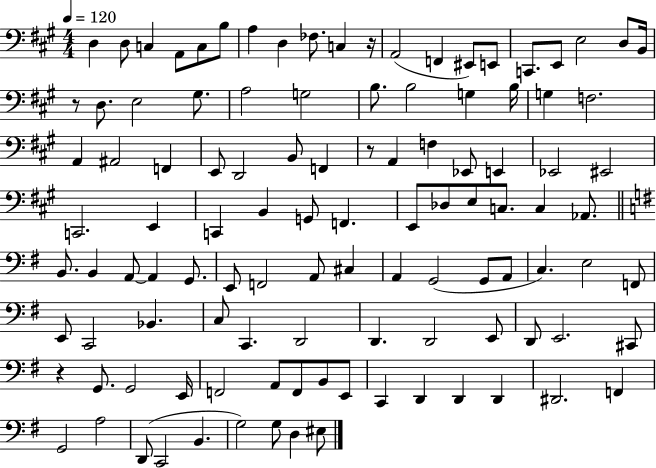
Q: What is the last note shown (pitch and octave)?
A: E#3